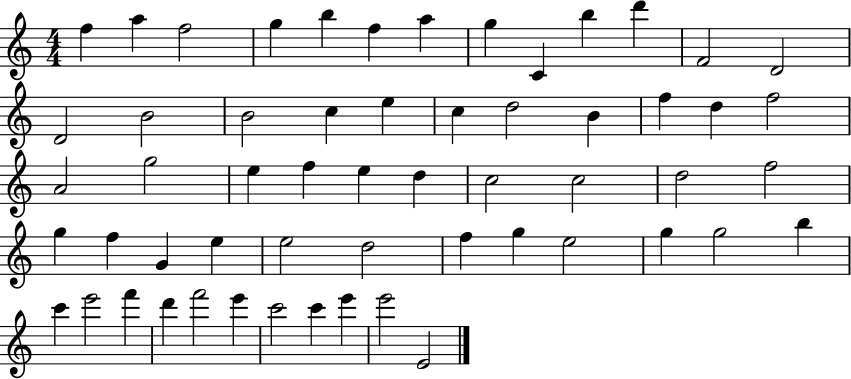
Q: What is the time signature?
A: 4/4